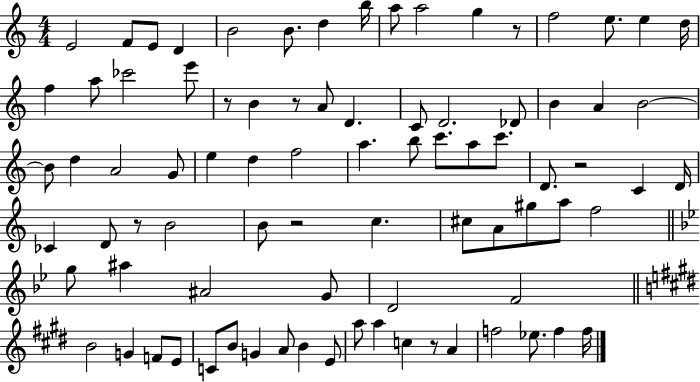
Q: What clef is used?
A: treble